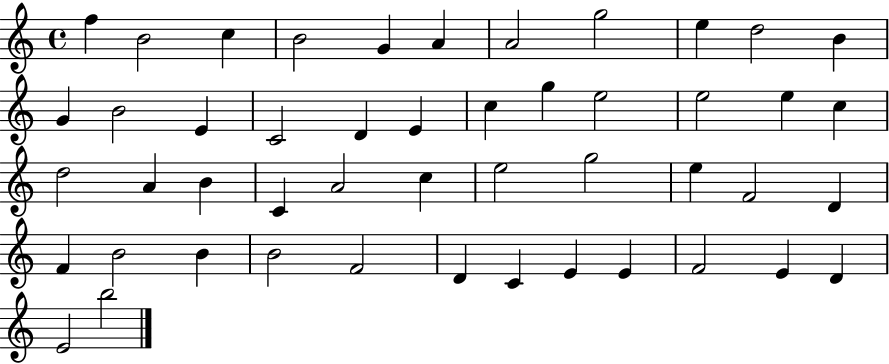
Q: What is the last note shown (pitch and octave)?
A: B5